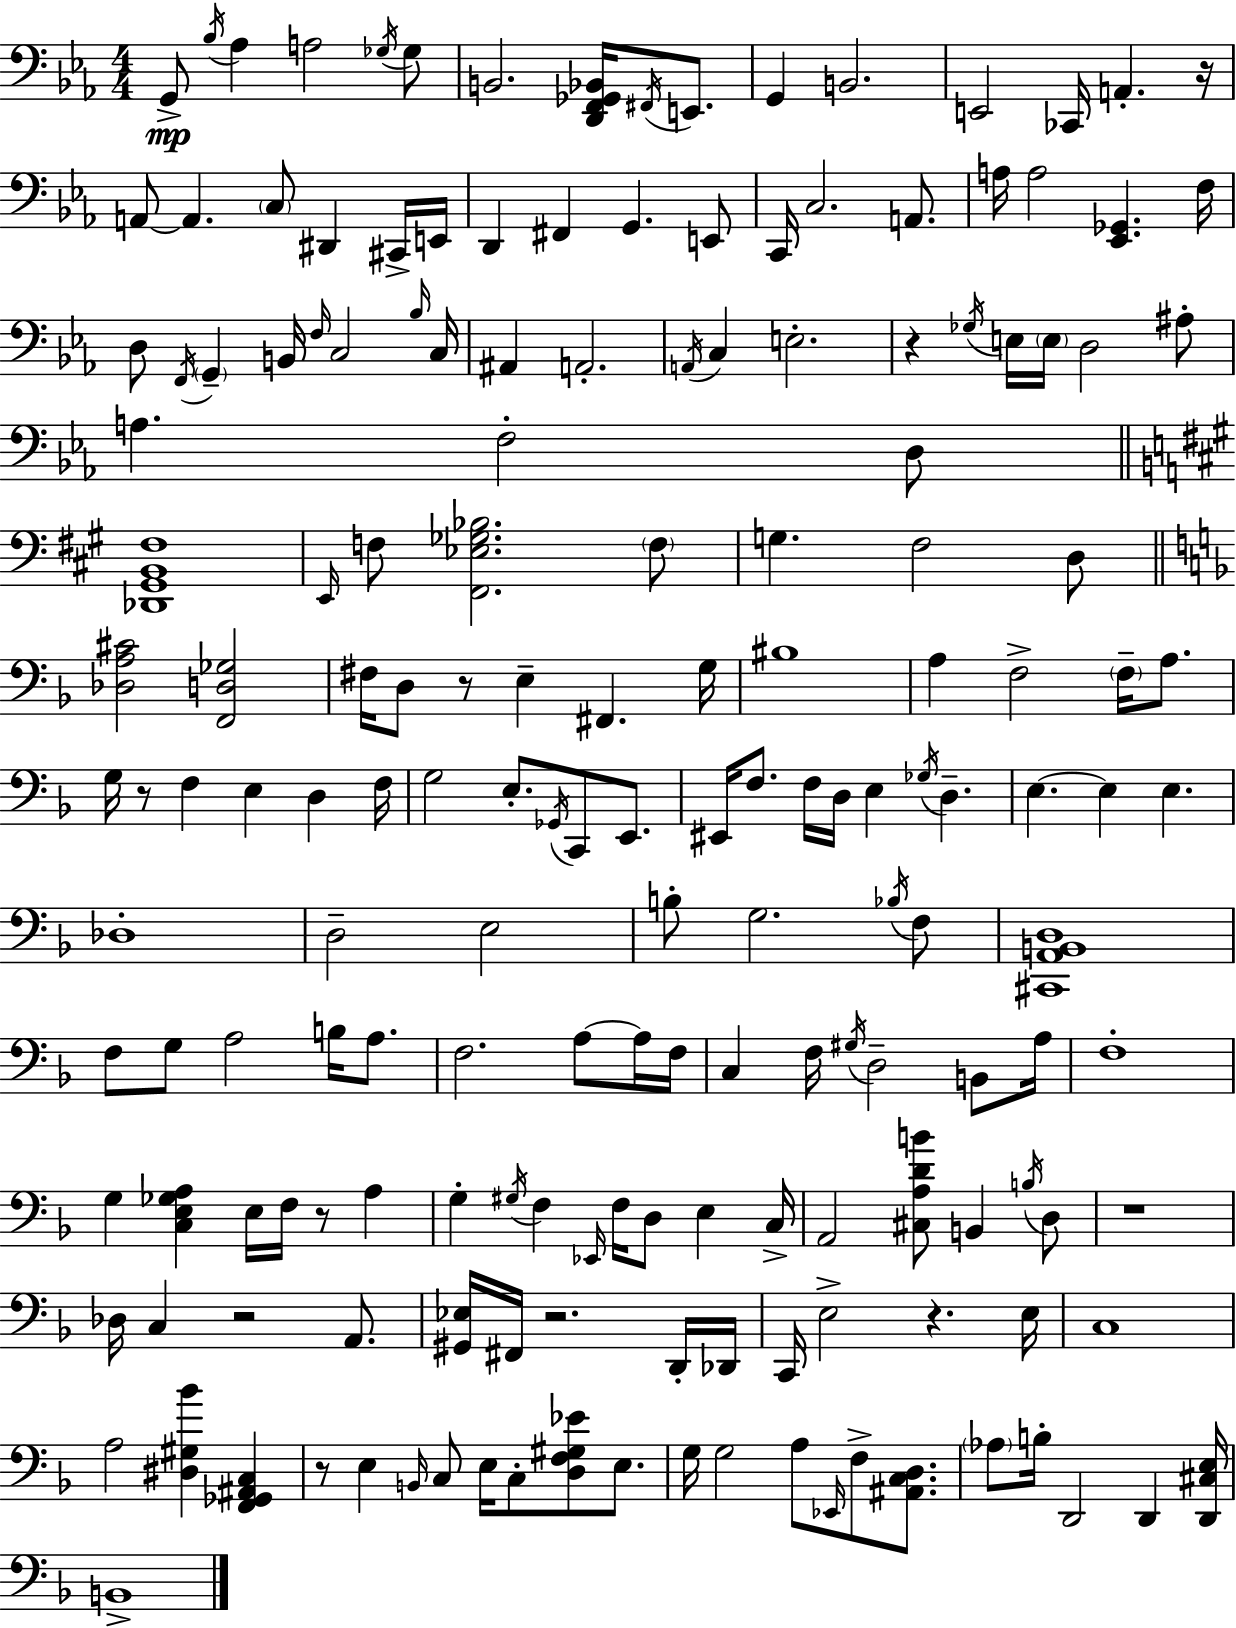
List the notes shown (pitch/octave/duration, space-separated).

G2/e {Bb3/s} Ab3/q A3/h {Gb3/s} Gb3/e B2/h. [D2,F2,Gb2,Bb2]/s {F#2/s} E2/e. G2/q B2/h. E2/h Cb2/s A2/q. R/s A2/e A2/q. C3/e D#2/q C#2/s E2/s D2/q F#2/q G2/q. E2/e C2/s C3/h. A2/e. A3/s A3/h [Eb2,Gb2]/q. F3/s D3/e {F2/s} G2/q B2/s {F3/s} C3/h {Bb3/s} C3/s A#2/q A2/h. {A2/s} C3/q E3/h. R/q {Gb3/s} E3/s E3/s D3/h A#3/e A3/q. F3/h D3/e [Db2,G#2,B2,F#3]/w {E2/s} F3/e [F#2,Eb3,Gb3,Bb3]/h. F3/e G3/q. F#3/h D3/e [Db3,A3,C#4]/h [F2,D3,Gb3]/h F#3/s D3/e R/e E3/q F#2/q. G3/s B#3/w A3/q F3/h F3/s A3/e. G3/s R/e F3/q E3/q D3/q F3/s G3/h E3/e. {Gb2/s} C2/e E2/e. E#2/s F3/e. F3/s D3/s E3/q {Gb3/s} D3/q. E3/q. E3/q E3/q. Db3/w D3/h E3/h B3/e G3/h. {Bb3/s} F3/e [C#2,A2,B2,D3]/w F3/e G3/e A3/h B3/s A3/e. F3/h. A3/e A3/s F3/s C3/q F3/s {G#3/s} D3/h B2/e A3/s F3/w G3/q [C3,E3,Gb3,A3]/q E3/s F3/s R/e A3/q G3/q {G#3/s} F3/q {Eb2/s} F3/s D3/e E3/q C3/s A2/h [C#3,A3,D4,B4]/e B2/q {B3/s} D3/e R/w Db3/s C3/q R/h A2/e. [G#2,Eb3]/s F#2/s R/h. D2/s Db2/s C2/s E3/h R/q. E3/s C3/w A3/h [D#3,G#3,Bb4]/q [F2,Gb2,A#2,C3]/q R/e E3/q {B2/s} C3/e E3/s C3/e [D3,F3,G#3,Eb4]/e E3/e. G3/s G3/h A3/e {Eb2/s} F3/e [A#2,C3,D3]/e. Ab3/e B3/s D2/h D2/q [D2,C#3,E3]/s B2/w